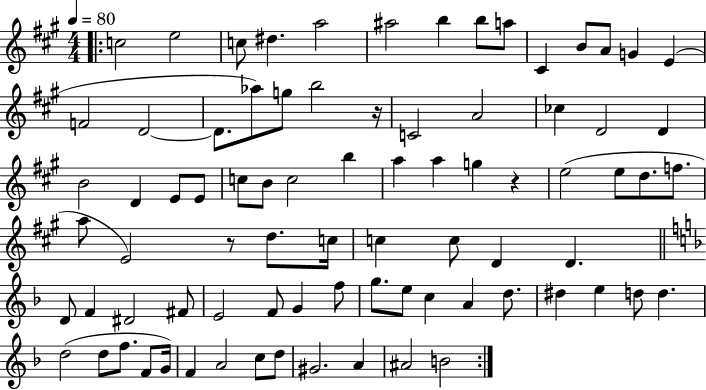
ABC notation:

X:1
T:
M:4/4
L:1/8
Q:1/4=80
K:A
|: =c4 e4 | =c ^d3 a4 | ^a4 b2 b =a | C2 B A =G2 (E2 |
=F4 D4- | D3/2 _a) =g b4 z/2 | =C4 A4 | _c2 D4 D2 |
B4 D2 E E | =c B =c4 b2 | a2 a2 =g2 z2 | (e4 e d3/2 =f3/2 |
a E4) z d3/2 =c/2 | =c2 =c D2 D3 ||
K:F
D F2 ^D4 ^F | E4 F G2 f | g3/2 e c2 A2 d3/2 | ^d2 e2 =d =d3 |
(d4 d f3/2 F G/2) | F2 A4 c d | ^G6 A2 | ^A4 =B4 :|